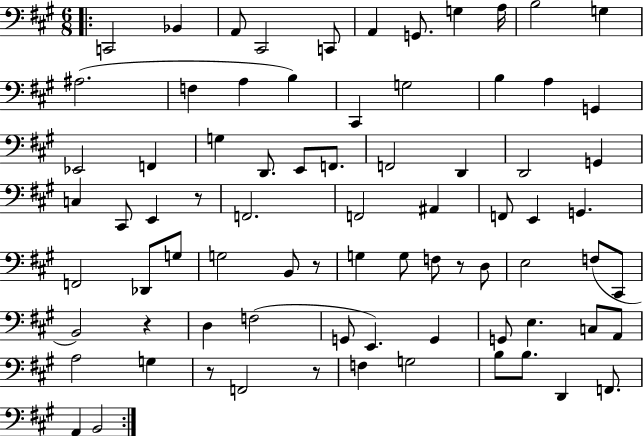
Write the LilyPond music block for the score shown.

{
  \clef bass
  \numericTimeSignature
  \time 6/8
  \key a \major
  \repeat volta 2 { \bar ".|:" c,2 bes,4 | a,8 cis,2 c,8 | a,4 g,8. g4 a16 | b2 g4 | \break ais2.( | f4 a4 b4) | cis,4 g2 | b4 a4 g,4 | \break ees,2 f,4 | g4 d,8. e,8 f,8. | f,2 d,4 | d,2 g,4 | \break c4 cis,8 e,4 r8 | f,2. | f,2 ais,4 | f,8 e,4 g,4. | \break f,2 des,8 g8 | g2 b,8 r8 | g4 g8 f8 r8 d8 | e2 f8( cis,8 | \break b,2) r4 | d4 f2( | g,8 e,4.) g,4 | g,8 e4. c8 a,8 | \break a2 g4 | r8 f,2 r8 | f4 g2 | b8 b8. d,4 f,8. | \break a,4 b,2 | }
}